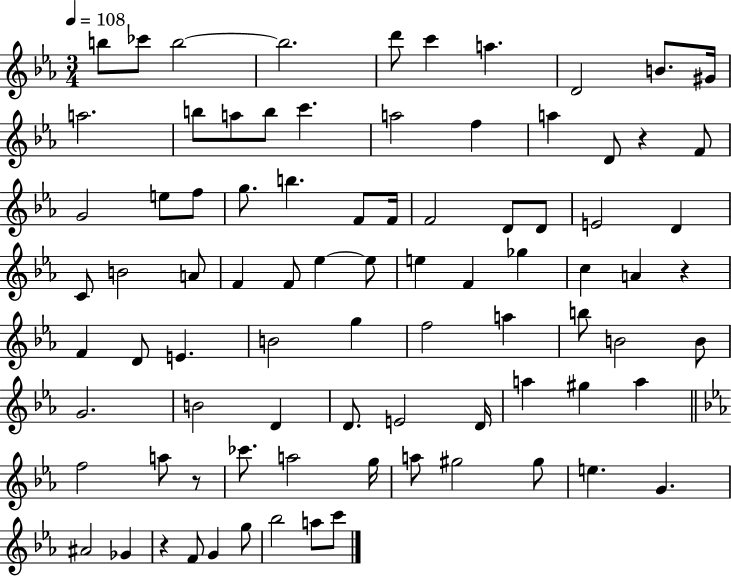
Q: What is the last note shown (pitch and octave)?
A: C6